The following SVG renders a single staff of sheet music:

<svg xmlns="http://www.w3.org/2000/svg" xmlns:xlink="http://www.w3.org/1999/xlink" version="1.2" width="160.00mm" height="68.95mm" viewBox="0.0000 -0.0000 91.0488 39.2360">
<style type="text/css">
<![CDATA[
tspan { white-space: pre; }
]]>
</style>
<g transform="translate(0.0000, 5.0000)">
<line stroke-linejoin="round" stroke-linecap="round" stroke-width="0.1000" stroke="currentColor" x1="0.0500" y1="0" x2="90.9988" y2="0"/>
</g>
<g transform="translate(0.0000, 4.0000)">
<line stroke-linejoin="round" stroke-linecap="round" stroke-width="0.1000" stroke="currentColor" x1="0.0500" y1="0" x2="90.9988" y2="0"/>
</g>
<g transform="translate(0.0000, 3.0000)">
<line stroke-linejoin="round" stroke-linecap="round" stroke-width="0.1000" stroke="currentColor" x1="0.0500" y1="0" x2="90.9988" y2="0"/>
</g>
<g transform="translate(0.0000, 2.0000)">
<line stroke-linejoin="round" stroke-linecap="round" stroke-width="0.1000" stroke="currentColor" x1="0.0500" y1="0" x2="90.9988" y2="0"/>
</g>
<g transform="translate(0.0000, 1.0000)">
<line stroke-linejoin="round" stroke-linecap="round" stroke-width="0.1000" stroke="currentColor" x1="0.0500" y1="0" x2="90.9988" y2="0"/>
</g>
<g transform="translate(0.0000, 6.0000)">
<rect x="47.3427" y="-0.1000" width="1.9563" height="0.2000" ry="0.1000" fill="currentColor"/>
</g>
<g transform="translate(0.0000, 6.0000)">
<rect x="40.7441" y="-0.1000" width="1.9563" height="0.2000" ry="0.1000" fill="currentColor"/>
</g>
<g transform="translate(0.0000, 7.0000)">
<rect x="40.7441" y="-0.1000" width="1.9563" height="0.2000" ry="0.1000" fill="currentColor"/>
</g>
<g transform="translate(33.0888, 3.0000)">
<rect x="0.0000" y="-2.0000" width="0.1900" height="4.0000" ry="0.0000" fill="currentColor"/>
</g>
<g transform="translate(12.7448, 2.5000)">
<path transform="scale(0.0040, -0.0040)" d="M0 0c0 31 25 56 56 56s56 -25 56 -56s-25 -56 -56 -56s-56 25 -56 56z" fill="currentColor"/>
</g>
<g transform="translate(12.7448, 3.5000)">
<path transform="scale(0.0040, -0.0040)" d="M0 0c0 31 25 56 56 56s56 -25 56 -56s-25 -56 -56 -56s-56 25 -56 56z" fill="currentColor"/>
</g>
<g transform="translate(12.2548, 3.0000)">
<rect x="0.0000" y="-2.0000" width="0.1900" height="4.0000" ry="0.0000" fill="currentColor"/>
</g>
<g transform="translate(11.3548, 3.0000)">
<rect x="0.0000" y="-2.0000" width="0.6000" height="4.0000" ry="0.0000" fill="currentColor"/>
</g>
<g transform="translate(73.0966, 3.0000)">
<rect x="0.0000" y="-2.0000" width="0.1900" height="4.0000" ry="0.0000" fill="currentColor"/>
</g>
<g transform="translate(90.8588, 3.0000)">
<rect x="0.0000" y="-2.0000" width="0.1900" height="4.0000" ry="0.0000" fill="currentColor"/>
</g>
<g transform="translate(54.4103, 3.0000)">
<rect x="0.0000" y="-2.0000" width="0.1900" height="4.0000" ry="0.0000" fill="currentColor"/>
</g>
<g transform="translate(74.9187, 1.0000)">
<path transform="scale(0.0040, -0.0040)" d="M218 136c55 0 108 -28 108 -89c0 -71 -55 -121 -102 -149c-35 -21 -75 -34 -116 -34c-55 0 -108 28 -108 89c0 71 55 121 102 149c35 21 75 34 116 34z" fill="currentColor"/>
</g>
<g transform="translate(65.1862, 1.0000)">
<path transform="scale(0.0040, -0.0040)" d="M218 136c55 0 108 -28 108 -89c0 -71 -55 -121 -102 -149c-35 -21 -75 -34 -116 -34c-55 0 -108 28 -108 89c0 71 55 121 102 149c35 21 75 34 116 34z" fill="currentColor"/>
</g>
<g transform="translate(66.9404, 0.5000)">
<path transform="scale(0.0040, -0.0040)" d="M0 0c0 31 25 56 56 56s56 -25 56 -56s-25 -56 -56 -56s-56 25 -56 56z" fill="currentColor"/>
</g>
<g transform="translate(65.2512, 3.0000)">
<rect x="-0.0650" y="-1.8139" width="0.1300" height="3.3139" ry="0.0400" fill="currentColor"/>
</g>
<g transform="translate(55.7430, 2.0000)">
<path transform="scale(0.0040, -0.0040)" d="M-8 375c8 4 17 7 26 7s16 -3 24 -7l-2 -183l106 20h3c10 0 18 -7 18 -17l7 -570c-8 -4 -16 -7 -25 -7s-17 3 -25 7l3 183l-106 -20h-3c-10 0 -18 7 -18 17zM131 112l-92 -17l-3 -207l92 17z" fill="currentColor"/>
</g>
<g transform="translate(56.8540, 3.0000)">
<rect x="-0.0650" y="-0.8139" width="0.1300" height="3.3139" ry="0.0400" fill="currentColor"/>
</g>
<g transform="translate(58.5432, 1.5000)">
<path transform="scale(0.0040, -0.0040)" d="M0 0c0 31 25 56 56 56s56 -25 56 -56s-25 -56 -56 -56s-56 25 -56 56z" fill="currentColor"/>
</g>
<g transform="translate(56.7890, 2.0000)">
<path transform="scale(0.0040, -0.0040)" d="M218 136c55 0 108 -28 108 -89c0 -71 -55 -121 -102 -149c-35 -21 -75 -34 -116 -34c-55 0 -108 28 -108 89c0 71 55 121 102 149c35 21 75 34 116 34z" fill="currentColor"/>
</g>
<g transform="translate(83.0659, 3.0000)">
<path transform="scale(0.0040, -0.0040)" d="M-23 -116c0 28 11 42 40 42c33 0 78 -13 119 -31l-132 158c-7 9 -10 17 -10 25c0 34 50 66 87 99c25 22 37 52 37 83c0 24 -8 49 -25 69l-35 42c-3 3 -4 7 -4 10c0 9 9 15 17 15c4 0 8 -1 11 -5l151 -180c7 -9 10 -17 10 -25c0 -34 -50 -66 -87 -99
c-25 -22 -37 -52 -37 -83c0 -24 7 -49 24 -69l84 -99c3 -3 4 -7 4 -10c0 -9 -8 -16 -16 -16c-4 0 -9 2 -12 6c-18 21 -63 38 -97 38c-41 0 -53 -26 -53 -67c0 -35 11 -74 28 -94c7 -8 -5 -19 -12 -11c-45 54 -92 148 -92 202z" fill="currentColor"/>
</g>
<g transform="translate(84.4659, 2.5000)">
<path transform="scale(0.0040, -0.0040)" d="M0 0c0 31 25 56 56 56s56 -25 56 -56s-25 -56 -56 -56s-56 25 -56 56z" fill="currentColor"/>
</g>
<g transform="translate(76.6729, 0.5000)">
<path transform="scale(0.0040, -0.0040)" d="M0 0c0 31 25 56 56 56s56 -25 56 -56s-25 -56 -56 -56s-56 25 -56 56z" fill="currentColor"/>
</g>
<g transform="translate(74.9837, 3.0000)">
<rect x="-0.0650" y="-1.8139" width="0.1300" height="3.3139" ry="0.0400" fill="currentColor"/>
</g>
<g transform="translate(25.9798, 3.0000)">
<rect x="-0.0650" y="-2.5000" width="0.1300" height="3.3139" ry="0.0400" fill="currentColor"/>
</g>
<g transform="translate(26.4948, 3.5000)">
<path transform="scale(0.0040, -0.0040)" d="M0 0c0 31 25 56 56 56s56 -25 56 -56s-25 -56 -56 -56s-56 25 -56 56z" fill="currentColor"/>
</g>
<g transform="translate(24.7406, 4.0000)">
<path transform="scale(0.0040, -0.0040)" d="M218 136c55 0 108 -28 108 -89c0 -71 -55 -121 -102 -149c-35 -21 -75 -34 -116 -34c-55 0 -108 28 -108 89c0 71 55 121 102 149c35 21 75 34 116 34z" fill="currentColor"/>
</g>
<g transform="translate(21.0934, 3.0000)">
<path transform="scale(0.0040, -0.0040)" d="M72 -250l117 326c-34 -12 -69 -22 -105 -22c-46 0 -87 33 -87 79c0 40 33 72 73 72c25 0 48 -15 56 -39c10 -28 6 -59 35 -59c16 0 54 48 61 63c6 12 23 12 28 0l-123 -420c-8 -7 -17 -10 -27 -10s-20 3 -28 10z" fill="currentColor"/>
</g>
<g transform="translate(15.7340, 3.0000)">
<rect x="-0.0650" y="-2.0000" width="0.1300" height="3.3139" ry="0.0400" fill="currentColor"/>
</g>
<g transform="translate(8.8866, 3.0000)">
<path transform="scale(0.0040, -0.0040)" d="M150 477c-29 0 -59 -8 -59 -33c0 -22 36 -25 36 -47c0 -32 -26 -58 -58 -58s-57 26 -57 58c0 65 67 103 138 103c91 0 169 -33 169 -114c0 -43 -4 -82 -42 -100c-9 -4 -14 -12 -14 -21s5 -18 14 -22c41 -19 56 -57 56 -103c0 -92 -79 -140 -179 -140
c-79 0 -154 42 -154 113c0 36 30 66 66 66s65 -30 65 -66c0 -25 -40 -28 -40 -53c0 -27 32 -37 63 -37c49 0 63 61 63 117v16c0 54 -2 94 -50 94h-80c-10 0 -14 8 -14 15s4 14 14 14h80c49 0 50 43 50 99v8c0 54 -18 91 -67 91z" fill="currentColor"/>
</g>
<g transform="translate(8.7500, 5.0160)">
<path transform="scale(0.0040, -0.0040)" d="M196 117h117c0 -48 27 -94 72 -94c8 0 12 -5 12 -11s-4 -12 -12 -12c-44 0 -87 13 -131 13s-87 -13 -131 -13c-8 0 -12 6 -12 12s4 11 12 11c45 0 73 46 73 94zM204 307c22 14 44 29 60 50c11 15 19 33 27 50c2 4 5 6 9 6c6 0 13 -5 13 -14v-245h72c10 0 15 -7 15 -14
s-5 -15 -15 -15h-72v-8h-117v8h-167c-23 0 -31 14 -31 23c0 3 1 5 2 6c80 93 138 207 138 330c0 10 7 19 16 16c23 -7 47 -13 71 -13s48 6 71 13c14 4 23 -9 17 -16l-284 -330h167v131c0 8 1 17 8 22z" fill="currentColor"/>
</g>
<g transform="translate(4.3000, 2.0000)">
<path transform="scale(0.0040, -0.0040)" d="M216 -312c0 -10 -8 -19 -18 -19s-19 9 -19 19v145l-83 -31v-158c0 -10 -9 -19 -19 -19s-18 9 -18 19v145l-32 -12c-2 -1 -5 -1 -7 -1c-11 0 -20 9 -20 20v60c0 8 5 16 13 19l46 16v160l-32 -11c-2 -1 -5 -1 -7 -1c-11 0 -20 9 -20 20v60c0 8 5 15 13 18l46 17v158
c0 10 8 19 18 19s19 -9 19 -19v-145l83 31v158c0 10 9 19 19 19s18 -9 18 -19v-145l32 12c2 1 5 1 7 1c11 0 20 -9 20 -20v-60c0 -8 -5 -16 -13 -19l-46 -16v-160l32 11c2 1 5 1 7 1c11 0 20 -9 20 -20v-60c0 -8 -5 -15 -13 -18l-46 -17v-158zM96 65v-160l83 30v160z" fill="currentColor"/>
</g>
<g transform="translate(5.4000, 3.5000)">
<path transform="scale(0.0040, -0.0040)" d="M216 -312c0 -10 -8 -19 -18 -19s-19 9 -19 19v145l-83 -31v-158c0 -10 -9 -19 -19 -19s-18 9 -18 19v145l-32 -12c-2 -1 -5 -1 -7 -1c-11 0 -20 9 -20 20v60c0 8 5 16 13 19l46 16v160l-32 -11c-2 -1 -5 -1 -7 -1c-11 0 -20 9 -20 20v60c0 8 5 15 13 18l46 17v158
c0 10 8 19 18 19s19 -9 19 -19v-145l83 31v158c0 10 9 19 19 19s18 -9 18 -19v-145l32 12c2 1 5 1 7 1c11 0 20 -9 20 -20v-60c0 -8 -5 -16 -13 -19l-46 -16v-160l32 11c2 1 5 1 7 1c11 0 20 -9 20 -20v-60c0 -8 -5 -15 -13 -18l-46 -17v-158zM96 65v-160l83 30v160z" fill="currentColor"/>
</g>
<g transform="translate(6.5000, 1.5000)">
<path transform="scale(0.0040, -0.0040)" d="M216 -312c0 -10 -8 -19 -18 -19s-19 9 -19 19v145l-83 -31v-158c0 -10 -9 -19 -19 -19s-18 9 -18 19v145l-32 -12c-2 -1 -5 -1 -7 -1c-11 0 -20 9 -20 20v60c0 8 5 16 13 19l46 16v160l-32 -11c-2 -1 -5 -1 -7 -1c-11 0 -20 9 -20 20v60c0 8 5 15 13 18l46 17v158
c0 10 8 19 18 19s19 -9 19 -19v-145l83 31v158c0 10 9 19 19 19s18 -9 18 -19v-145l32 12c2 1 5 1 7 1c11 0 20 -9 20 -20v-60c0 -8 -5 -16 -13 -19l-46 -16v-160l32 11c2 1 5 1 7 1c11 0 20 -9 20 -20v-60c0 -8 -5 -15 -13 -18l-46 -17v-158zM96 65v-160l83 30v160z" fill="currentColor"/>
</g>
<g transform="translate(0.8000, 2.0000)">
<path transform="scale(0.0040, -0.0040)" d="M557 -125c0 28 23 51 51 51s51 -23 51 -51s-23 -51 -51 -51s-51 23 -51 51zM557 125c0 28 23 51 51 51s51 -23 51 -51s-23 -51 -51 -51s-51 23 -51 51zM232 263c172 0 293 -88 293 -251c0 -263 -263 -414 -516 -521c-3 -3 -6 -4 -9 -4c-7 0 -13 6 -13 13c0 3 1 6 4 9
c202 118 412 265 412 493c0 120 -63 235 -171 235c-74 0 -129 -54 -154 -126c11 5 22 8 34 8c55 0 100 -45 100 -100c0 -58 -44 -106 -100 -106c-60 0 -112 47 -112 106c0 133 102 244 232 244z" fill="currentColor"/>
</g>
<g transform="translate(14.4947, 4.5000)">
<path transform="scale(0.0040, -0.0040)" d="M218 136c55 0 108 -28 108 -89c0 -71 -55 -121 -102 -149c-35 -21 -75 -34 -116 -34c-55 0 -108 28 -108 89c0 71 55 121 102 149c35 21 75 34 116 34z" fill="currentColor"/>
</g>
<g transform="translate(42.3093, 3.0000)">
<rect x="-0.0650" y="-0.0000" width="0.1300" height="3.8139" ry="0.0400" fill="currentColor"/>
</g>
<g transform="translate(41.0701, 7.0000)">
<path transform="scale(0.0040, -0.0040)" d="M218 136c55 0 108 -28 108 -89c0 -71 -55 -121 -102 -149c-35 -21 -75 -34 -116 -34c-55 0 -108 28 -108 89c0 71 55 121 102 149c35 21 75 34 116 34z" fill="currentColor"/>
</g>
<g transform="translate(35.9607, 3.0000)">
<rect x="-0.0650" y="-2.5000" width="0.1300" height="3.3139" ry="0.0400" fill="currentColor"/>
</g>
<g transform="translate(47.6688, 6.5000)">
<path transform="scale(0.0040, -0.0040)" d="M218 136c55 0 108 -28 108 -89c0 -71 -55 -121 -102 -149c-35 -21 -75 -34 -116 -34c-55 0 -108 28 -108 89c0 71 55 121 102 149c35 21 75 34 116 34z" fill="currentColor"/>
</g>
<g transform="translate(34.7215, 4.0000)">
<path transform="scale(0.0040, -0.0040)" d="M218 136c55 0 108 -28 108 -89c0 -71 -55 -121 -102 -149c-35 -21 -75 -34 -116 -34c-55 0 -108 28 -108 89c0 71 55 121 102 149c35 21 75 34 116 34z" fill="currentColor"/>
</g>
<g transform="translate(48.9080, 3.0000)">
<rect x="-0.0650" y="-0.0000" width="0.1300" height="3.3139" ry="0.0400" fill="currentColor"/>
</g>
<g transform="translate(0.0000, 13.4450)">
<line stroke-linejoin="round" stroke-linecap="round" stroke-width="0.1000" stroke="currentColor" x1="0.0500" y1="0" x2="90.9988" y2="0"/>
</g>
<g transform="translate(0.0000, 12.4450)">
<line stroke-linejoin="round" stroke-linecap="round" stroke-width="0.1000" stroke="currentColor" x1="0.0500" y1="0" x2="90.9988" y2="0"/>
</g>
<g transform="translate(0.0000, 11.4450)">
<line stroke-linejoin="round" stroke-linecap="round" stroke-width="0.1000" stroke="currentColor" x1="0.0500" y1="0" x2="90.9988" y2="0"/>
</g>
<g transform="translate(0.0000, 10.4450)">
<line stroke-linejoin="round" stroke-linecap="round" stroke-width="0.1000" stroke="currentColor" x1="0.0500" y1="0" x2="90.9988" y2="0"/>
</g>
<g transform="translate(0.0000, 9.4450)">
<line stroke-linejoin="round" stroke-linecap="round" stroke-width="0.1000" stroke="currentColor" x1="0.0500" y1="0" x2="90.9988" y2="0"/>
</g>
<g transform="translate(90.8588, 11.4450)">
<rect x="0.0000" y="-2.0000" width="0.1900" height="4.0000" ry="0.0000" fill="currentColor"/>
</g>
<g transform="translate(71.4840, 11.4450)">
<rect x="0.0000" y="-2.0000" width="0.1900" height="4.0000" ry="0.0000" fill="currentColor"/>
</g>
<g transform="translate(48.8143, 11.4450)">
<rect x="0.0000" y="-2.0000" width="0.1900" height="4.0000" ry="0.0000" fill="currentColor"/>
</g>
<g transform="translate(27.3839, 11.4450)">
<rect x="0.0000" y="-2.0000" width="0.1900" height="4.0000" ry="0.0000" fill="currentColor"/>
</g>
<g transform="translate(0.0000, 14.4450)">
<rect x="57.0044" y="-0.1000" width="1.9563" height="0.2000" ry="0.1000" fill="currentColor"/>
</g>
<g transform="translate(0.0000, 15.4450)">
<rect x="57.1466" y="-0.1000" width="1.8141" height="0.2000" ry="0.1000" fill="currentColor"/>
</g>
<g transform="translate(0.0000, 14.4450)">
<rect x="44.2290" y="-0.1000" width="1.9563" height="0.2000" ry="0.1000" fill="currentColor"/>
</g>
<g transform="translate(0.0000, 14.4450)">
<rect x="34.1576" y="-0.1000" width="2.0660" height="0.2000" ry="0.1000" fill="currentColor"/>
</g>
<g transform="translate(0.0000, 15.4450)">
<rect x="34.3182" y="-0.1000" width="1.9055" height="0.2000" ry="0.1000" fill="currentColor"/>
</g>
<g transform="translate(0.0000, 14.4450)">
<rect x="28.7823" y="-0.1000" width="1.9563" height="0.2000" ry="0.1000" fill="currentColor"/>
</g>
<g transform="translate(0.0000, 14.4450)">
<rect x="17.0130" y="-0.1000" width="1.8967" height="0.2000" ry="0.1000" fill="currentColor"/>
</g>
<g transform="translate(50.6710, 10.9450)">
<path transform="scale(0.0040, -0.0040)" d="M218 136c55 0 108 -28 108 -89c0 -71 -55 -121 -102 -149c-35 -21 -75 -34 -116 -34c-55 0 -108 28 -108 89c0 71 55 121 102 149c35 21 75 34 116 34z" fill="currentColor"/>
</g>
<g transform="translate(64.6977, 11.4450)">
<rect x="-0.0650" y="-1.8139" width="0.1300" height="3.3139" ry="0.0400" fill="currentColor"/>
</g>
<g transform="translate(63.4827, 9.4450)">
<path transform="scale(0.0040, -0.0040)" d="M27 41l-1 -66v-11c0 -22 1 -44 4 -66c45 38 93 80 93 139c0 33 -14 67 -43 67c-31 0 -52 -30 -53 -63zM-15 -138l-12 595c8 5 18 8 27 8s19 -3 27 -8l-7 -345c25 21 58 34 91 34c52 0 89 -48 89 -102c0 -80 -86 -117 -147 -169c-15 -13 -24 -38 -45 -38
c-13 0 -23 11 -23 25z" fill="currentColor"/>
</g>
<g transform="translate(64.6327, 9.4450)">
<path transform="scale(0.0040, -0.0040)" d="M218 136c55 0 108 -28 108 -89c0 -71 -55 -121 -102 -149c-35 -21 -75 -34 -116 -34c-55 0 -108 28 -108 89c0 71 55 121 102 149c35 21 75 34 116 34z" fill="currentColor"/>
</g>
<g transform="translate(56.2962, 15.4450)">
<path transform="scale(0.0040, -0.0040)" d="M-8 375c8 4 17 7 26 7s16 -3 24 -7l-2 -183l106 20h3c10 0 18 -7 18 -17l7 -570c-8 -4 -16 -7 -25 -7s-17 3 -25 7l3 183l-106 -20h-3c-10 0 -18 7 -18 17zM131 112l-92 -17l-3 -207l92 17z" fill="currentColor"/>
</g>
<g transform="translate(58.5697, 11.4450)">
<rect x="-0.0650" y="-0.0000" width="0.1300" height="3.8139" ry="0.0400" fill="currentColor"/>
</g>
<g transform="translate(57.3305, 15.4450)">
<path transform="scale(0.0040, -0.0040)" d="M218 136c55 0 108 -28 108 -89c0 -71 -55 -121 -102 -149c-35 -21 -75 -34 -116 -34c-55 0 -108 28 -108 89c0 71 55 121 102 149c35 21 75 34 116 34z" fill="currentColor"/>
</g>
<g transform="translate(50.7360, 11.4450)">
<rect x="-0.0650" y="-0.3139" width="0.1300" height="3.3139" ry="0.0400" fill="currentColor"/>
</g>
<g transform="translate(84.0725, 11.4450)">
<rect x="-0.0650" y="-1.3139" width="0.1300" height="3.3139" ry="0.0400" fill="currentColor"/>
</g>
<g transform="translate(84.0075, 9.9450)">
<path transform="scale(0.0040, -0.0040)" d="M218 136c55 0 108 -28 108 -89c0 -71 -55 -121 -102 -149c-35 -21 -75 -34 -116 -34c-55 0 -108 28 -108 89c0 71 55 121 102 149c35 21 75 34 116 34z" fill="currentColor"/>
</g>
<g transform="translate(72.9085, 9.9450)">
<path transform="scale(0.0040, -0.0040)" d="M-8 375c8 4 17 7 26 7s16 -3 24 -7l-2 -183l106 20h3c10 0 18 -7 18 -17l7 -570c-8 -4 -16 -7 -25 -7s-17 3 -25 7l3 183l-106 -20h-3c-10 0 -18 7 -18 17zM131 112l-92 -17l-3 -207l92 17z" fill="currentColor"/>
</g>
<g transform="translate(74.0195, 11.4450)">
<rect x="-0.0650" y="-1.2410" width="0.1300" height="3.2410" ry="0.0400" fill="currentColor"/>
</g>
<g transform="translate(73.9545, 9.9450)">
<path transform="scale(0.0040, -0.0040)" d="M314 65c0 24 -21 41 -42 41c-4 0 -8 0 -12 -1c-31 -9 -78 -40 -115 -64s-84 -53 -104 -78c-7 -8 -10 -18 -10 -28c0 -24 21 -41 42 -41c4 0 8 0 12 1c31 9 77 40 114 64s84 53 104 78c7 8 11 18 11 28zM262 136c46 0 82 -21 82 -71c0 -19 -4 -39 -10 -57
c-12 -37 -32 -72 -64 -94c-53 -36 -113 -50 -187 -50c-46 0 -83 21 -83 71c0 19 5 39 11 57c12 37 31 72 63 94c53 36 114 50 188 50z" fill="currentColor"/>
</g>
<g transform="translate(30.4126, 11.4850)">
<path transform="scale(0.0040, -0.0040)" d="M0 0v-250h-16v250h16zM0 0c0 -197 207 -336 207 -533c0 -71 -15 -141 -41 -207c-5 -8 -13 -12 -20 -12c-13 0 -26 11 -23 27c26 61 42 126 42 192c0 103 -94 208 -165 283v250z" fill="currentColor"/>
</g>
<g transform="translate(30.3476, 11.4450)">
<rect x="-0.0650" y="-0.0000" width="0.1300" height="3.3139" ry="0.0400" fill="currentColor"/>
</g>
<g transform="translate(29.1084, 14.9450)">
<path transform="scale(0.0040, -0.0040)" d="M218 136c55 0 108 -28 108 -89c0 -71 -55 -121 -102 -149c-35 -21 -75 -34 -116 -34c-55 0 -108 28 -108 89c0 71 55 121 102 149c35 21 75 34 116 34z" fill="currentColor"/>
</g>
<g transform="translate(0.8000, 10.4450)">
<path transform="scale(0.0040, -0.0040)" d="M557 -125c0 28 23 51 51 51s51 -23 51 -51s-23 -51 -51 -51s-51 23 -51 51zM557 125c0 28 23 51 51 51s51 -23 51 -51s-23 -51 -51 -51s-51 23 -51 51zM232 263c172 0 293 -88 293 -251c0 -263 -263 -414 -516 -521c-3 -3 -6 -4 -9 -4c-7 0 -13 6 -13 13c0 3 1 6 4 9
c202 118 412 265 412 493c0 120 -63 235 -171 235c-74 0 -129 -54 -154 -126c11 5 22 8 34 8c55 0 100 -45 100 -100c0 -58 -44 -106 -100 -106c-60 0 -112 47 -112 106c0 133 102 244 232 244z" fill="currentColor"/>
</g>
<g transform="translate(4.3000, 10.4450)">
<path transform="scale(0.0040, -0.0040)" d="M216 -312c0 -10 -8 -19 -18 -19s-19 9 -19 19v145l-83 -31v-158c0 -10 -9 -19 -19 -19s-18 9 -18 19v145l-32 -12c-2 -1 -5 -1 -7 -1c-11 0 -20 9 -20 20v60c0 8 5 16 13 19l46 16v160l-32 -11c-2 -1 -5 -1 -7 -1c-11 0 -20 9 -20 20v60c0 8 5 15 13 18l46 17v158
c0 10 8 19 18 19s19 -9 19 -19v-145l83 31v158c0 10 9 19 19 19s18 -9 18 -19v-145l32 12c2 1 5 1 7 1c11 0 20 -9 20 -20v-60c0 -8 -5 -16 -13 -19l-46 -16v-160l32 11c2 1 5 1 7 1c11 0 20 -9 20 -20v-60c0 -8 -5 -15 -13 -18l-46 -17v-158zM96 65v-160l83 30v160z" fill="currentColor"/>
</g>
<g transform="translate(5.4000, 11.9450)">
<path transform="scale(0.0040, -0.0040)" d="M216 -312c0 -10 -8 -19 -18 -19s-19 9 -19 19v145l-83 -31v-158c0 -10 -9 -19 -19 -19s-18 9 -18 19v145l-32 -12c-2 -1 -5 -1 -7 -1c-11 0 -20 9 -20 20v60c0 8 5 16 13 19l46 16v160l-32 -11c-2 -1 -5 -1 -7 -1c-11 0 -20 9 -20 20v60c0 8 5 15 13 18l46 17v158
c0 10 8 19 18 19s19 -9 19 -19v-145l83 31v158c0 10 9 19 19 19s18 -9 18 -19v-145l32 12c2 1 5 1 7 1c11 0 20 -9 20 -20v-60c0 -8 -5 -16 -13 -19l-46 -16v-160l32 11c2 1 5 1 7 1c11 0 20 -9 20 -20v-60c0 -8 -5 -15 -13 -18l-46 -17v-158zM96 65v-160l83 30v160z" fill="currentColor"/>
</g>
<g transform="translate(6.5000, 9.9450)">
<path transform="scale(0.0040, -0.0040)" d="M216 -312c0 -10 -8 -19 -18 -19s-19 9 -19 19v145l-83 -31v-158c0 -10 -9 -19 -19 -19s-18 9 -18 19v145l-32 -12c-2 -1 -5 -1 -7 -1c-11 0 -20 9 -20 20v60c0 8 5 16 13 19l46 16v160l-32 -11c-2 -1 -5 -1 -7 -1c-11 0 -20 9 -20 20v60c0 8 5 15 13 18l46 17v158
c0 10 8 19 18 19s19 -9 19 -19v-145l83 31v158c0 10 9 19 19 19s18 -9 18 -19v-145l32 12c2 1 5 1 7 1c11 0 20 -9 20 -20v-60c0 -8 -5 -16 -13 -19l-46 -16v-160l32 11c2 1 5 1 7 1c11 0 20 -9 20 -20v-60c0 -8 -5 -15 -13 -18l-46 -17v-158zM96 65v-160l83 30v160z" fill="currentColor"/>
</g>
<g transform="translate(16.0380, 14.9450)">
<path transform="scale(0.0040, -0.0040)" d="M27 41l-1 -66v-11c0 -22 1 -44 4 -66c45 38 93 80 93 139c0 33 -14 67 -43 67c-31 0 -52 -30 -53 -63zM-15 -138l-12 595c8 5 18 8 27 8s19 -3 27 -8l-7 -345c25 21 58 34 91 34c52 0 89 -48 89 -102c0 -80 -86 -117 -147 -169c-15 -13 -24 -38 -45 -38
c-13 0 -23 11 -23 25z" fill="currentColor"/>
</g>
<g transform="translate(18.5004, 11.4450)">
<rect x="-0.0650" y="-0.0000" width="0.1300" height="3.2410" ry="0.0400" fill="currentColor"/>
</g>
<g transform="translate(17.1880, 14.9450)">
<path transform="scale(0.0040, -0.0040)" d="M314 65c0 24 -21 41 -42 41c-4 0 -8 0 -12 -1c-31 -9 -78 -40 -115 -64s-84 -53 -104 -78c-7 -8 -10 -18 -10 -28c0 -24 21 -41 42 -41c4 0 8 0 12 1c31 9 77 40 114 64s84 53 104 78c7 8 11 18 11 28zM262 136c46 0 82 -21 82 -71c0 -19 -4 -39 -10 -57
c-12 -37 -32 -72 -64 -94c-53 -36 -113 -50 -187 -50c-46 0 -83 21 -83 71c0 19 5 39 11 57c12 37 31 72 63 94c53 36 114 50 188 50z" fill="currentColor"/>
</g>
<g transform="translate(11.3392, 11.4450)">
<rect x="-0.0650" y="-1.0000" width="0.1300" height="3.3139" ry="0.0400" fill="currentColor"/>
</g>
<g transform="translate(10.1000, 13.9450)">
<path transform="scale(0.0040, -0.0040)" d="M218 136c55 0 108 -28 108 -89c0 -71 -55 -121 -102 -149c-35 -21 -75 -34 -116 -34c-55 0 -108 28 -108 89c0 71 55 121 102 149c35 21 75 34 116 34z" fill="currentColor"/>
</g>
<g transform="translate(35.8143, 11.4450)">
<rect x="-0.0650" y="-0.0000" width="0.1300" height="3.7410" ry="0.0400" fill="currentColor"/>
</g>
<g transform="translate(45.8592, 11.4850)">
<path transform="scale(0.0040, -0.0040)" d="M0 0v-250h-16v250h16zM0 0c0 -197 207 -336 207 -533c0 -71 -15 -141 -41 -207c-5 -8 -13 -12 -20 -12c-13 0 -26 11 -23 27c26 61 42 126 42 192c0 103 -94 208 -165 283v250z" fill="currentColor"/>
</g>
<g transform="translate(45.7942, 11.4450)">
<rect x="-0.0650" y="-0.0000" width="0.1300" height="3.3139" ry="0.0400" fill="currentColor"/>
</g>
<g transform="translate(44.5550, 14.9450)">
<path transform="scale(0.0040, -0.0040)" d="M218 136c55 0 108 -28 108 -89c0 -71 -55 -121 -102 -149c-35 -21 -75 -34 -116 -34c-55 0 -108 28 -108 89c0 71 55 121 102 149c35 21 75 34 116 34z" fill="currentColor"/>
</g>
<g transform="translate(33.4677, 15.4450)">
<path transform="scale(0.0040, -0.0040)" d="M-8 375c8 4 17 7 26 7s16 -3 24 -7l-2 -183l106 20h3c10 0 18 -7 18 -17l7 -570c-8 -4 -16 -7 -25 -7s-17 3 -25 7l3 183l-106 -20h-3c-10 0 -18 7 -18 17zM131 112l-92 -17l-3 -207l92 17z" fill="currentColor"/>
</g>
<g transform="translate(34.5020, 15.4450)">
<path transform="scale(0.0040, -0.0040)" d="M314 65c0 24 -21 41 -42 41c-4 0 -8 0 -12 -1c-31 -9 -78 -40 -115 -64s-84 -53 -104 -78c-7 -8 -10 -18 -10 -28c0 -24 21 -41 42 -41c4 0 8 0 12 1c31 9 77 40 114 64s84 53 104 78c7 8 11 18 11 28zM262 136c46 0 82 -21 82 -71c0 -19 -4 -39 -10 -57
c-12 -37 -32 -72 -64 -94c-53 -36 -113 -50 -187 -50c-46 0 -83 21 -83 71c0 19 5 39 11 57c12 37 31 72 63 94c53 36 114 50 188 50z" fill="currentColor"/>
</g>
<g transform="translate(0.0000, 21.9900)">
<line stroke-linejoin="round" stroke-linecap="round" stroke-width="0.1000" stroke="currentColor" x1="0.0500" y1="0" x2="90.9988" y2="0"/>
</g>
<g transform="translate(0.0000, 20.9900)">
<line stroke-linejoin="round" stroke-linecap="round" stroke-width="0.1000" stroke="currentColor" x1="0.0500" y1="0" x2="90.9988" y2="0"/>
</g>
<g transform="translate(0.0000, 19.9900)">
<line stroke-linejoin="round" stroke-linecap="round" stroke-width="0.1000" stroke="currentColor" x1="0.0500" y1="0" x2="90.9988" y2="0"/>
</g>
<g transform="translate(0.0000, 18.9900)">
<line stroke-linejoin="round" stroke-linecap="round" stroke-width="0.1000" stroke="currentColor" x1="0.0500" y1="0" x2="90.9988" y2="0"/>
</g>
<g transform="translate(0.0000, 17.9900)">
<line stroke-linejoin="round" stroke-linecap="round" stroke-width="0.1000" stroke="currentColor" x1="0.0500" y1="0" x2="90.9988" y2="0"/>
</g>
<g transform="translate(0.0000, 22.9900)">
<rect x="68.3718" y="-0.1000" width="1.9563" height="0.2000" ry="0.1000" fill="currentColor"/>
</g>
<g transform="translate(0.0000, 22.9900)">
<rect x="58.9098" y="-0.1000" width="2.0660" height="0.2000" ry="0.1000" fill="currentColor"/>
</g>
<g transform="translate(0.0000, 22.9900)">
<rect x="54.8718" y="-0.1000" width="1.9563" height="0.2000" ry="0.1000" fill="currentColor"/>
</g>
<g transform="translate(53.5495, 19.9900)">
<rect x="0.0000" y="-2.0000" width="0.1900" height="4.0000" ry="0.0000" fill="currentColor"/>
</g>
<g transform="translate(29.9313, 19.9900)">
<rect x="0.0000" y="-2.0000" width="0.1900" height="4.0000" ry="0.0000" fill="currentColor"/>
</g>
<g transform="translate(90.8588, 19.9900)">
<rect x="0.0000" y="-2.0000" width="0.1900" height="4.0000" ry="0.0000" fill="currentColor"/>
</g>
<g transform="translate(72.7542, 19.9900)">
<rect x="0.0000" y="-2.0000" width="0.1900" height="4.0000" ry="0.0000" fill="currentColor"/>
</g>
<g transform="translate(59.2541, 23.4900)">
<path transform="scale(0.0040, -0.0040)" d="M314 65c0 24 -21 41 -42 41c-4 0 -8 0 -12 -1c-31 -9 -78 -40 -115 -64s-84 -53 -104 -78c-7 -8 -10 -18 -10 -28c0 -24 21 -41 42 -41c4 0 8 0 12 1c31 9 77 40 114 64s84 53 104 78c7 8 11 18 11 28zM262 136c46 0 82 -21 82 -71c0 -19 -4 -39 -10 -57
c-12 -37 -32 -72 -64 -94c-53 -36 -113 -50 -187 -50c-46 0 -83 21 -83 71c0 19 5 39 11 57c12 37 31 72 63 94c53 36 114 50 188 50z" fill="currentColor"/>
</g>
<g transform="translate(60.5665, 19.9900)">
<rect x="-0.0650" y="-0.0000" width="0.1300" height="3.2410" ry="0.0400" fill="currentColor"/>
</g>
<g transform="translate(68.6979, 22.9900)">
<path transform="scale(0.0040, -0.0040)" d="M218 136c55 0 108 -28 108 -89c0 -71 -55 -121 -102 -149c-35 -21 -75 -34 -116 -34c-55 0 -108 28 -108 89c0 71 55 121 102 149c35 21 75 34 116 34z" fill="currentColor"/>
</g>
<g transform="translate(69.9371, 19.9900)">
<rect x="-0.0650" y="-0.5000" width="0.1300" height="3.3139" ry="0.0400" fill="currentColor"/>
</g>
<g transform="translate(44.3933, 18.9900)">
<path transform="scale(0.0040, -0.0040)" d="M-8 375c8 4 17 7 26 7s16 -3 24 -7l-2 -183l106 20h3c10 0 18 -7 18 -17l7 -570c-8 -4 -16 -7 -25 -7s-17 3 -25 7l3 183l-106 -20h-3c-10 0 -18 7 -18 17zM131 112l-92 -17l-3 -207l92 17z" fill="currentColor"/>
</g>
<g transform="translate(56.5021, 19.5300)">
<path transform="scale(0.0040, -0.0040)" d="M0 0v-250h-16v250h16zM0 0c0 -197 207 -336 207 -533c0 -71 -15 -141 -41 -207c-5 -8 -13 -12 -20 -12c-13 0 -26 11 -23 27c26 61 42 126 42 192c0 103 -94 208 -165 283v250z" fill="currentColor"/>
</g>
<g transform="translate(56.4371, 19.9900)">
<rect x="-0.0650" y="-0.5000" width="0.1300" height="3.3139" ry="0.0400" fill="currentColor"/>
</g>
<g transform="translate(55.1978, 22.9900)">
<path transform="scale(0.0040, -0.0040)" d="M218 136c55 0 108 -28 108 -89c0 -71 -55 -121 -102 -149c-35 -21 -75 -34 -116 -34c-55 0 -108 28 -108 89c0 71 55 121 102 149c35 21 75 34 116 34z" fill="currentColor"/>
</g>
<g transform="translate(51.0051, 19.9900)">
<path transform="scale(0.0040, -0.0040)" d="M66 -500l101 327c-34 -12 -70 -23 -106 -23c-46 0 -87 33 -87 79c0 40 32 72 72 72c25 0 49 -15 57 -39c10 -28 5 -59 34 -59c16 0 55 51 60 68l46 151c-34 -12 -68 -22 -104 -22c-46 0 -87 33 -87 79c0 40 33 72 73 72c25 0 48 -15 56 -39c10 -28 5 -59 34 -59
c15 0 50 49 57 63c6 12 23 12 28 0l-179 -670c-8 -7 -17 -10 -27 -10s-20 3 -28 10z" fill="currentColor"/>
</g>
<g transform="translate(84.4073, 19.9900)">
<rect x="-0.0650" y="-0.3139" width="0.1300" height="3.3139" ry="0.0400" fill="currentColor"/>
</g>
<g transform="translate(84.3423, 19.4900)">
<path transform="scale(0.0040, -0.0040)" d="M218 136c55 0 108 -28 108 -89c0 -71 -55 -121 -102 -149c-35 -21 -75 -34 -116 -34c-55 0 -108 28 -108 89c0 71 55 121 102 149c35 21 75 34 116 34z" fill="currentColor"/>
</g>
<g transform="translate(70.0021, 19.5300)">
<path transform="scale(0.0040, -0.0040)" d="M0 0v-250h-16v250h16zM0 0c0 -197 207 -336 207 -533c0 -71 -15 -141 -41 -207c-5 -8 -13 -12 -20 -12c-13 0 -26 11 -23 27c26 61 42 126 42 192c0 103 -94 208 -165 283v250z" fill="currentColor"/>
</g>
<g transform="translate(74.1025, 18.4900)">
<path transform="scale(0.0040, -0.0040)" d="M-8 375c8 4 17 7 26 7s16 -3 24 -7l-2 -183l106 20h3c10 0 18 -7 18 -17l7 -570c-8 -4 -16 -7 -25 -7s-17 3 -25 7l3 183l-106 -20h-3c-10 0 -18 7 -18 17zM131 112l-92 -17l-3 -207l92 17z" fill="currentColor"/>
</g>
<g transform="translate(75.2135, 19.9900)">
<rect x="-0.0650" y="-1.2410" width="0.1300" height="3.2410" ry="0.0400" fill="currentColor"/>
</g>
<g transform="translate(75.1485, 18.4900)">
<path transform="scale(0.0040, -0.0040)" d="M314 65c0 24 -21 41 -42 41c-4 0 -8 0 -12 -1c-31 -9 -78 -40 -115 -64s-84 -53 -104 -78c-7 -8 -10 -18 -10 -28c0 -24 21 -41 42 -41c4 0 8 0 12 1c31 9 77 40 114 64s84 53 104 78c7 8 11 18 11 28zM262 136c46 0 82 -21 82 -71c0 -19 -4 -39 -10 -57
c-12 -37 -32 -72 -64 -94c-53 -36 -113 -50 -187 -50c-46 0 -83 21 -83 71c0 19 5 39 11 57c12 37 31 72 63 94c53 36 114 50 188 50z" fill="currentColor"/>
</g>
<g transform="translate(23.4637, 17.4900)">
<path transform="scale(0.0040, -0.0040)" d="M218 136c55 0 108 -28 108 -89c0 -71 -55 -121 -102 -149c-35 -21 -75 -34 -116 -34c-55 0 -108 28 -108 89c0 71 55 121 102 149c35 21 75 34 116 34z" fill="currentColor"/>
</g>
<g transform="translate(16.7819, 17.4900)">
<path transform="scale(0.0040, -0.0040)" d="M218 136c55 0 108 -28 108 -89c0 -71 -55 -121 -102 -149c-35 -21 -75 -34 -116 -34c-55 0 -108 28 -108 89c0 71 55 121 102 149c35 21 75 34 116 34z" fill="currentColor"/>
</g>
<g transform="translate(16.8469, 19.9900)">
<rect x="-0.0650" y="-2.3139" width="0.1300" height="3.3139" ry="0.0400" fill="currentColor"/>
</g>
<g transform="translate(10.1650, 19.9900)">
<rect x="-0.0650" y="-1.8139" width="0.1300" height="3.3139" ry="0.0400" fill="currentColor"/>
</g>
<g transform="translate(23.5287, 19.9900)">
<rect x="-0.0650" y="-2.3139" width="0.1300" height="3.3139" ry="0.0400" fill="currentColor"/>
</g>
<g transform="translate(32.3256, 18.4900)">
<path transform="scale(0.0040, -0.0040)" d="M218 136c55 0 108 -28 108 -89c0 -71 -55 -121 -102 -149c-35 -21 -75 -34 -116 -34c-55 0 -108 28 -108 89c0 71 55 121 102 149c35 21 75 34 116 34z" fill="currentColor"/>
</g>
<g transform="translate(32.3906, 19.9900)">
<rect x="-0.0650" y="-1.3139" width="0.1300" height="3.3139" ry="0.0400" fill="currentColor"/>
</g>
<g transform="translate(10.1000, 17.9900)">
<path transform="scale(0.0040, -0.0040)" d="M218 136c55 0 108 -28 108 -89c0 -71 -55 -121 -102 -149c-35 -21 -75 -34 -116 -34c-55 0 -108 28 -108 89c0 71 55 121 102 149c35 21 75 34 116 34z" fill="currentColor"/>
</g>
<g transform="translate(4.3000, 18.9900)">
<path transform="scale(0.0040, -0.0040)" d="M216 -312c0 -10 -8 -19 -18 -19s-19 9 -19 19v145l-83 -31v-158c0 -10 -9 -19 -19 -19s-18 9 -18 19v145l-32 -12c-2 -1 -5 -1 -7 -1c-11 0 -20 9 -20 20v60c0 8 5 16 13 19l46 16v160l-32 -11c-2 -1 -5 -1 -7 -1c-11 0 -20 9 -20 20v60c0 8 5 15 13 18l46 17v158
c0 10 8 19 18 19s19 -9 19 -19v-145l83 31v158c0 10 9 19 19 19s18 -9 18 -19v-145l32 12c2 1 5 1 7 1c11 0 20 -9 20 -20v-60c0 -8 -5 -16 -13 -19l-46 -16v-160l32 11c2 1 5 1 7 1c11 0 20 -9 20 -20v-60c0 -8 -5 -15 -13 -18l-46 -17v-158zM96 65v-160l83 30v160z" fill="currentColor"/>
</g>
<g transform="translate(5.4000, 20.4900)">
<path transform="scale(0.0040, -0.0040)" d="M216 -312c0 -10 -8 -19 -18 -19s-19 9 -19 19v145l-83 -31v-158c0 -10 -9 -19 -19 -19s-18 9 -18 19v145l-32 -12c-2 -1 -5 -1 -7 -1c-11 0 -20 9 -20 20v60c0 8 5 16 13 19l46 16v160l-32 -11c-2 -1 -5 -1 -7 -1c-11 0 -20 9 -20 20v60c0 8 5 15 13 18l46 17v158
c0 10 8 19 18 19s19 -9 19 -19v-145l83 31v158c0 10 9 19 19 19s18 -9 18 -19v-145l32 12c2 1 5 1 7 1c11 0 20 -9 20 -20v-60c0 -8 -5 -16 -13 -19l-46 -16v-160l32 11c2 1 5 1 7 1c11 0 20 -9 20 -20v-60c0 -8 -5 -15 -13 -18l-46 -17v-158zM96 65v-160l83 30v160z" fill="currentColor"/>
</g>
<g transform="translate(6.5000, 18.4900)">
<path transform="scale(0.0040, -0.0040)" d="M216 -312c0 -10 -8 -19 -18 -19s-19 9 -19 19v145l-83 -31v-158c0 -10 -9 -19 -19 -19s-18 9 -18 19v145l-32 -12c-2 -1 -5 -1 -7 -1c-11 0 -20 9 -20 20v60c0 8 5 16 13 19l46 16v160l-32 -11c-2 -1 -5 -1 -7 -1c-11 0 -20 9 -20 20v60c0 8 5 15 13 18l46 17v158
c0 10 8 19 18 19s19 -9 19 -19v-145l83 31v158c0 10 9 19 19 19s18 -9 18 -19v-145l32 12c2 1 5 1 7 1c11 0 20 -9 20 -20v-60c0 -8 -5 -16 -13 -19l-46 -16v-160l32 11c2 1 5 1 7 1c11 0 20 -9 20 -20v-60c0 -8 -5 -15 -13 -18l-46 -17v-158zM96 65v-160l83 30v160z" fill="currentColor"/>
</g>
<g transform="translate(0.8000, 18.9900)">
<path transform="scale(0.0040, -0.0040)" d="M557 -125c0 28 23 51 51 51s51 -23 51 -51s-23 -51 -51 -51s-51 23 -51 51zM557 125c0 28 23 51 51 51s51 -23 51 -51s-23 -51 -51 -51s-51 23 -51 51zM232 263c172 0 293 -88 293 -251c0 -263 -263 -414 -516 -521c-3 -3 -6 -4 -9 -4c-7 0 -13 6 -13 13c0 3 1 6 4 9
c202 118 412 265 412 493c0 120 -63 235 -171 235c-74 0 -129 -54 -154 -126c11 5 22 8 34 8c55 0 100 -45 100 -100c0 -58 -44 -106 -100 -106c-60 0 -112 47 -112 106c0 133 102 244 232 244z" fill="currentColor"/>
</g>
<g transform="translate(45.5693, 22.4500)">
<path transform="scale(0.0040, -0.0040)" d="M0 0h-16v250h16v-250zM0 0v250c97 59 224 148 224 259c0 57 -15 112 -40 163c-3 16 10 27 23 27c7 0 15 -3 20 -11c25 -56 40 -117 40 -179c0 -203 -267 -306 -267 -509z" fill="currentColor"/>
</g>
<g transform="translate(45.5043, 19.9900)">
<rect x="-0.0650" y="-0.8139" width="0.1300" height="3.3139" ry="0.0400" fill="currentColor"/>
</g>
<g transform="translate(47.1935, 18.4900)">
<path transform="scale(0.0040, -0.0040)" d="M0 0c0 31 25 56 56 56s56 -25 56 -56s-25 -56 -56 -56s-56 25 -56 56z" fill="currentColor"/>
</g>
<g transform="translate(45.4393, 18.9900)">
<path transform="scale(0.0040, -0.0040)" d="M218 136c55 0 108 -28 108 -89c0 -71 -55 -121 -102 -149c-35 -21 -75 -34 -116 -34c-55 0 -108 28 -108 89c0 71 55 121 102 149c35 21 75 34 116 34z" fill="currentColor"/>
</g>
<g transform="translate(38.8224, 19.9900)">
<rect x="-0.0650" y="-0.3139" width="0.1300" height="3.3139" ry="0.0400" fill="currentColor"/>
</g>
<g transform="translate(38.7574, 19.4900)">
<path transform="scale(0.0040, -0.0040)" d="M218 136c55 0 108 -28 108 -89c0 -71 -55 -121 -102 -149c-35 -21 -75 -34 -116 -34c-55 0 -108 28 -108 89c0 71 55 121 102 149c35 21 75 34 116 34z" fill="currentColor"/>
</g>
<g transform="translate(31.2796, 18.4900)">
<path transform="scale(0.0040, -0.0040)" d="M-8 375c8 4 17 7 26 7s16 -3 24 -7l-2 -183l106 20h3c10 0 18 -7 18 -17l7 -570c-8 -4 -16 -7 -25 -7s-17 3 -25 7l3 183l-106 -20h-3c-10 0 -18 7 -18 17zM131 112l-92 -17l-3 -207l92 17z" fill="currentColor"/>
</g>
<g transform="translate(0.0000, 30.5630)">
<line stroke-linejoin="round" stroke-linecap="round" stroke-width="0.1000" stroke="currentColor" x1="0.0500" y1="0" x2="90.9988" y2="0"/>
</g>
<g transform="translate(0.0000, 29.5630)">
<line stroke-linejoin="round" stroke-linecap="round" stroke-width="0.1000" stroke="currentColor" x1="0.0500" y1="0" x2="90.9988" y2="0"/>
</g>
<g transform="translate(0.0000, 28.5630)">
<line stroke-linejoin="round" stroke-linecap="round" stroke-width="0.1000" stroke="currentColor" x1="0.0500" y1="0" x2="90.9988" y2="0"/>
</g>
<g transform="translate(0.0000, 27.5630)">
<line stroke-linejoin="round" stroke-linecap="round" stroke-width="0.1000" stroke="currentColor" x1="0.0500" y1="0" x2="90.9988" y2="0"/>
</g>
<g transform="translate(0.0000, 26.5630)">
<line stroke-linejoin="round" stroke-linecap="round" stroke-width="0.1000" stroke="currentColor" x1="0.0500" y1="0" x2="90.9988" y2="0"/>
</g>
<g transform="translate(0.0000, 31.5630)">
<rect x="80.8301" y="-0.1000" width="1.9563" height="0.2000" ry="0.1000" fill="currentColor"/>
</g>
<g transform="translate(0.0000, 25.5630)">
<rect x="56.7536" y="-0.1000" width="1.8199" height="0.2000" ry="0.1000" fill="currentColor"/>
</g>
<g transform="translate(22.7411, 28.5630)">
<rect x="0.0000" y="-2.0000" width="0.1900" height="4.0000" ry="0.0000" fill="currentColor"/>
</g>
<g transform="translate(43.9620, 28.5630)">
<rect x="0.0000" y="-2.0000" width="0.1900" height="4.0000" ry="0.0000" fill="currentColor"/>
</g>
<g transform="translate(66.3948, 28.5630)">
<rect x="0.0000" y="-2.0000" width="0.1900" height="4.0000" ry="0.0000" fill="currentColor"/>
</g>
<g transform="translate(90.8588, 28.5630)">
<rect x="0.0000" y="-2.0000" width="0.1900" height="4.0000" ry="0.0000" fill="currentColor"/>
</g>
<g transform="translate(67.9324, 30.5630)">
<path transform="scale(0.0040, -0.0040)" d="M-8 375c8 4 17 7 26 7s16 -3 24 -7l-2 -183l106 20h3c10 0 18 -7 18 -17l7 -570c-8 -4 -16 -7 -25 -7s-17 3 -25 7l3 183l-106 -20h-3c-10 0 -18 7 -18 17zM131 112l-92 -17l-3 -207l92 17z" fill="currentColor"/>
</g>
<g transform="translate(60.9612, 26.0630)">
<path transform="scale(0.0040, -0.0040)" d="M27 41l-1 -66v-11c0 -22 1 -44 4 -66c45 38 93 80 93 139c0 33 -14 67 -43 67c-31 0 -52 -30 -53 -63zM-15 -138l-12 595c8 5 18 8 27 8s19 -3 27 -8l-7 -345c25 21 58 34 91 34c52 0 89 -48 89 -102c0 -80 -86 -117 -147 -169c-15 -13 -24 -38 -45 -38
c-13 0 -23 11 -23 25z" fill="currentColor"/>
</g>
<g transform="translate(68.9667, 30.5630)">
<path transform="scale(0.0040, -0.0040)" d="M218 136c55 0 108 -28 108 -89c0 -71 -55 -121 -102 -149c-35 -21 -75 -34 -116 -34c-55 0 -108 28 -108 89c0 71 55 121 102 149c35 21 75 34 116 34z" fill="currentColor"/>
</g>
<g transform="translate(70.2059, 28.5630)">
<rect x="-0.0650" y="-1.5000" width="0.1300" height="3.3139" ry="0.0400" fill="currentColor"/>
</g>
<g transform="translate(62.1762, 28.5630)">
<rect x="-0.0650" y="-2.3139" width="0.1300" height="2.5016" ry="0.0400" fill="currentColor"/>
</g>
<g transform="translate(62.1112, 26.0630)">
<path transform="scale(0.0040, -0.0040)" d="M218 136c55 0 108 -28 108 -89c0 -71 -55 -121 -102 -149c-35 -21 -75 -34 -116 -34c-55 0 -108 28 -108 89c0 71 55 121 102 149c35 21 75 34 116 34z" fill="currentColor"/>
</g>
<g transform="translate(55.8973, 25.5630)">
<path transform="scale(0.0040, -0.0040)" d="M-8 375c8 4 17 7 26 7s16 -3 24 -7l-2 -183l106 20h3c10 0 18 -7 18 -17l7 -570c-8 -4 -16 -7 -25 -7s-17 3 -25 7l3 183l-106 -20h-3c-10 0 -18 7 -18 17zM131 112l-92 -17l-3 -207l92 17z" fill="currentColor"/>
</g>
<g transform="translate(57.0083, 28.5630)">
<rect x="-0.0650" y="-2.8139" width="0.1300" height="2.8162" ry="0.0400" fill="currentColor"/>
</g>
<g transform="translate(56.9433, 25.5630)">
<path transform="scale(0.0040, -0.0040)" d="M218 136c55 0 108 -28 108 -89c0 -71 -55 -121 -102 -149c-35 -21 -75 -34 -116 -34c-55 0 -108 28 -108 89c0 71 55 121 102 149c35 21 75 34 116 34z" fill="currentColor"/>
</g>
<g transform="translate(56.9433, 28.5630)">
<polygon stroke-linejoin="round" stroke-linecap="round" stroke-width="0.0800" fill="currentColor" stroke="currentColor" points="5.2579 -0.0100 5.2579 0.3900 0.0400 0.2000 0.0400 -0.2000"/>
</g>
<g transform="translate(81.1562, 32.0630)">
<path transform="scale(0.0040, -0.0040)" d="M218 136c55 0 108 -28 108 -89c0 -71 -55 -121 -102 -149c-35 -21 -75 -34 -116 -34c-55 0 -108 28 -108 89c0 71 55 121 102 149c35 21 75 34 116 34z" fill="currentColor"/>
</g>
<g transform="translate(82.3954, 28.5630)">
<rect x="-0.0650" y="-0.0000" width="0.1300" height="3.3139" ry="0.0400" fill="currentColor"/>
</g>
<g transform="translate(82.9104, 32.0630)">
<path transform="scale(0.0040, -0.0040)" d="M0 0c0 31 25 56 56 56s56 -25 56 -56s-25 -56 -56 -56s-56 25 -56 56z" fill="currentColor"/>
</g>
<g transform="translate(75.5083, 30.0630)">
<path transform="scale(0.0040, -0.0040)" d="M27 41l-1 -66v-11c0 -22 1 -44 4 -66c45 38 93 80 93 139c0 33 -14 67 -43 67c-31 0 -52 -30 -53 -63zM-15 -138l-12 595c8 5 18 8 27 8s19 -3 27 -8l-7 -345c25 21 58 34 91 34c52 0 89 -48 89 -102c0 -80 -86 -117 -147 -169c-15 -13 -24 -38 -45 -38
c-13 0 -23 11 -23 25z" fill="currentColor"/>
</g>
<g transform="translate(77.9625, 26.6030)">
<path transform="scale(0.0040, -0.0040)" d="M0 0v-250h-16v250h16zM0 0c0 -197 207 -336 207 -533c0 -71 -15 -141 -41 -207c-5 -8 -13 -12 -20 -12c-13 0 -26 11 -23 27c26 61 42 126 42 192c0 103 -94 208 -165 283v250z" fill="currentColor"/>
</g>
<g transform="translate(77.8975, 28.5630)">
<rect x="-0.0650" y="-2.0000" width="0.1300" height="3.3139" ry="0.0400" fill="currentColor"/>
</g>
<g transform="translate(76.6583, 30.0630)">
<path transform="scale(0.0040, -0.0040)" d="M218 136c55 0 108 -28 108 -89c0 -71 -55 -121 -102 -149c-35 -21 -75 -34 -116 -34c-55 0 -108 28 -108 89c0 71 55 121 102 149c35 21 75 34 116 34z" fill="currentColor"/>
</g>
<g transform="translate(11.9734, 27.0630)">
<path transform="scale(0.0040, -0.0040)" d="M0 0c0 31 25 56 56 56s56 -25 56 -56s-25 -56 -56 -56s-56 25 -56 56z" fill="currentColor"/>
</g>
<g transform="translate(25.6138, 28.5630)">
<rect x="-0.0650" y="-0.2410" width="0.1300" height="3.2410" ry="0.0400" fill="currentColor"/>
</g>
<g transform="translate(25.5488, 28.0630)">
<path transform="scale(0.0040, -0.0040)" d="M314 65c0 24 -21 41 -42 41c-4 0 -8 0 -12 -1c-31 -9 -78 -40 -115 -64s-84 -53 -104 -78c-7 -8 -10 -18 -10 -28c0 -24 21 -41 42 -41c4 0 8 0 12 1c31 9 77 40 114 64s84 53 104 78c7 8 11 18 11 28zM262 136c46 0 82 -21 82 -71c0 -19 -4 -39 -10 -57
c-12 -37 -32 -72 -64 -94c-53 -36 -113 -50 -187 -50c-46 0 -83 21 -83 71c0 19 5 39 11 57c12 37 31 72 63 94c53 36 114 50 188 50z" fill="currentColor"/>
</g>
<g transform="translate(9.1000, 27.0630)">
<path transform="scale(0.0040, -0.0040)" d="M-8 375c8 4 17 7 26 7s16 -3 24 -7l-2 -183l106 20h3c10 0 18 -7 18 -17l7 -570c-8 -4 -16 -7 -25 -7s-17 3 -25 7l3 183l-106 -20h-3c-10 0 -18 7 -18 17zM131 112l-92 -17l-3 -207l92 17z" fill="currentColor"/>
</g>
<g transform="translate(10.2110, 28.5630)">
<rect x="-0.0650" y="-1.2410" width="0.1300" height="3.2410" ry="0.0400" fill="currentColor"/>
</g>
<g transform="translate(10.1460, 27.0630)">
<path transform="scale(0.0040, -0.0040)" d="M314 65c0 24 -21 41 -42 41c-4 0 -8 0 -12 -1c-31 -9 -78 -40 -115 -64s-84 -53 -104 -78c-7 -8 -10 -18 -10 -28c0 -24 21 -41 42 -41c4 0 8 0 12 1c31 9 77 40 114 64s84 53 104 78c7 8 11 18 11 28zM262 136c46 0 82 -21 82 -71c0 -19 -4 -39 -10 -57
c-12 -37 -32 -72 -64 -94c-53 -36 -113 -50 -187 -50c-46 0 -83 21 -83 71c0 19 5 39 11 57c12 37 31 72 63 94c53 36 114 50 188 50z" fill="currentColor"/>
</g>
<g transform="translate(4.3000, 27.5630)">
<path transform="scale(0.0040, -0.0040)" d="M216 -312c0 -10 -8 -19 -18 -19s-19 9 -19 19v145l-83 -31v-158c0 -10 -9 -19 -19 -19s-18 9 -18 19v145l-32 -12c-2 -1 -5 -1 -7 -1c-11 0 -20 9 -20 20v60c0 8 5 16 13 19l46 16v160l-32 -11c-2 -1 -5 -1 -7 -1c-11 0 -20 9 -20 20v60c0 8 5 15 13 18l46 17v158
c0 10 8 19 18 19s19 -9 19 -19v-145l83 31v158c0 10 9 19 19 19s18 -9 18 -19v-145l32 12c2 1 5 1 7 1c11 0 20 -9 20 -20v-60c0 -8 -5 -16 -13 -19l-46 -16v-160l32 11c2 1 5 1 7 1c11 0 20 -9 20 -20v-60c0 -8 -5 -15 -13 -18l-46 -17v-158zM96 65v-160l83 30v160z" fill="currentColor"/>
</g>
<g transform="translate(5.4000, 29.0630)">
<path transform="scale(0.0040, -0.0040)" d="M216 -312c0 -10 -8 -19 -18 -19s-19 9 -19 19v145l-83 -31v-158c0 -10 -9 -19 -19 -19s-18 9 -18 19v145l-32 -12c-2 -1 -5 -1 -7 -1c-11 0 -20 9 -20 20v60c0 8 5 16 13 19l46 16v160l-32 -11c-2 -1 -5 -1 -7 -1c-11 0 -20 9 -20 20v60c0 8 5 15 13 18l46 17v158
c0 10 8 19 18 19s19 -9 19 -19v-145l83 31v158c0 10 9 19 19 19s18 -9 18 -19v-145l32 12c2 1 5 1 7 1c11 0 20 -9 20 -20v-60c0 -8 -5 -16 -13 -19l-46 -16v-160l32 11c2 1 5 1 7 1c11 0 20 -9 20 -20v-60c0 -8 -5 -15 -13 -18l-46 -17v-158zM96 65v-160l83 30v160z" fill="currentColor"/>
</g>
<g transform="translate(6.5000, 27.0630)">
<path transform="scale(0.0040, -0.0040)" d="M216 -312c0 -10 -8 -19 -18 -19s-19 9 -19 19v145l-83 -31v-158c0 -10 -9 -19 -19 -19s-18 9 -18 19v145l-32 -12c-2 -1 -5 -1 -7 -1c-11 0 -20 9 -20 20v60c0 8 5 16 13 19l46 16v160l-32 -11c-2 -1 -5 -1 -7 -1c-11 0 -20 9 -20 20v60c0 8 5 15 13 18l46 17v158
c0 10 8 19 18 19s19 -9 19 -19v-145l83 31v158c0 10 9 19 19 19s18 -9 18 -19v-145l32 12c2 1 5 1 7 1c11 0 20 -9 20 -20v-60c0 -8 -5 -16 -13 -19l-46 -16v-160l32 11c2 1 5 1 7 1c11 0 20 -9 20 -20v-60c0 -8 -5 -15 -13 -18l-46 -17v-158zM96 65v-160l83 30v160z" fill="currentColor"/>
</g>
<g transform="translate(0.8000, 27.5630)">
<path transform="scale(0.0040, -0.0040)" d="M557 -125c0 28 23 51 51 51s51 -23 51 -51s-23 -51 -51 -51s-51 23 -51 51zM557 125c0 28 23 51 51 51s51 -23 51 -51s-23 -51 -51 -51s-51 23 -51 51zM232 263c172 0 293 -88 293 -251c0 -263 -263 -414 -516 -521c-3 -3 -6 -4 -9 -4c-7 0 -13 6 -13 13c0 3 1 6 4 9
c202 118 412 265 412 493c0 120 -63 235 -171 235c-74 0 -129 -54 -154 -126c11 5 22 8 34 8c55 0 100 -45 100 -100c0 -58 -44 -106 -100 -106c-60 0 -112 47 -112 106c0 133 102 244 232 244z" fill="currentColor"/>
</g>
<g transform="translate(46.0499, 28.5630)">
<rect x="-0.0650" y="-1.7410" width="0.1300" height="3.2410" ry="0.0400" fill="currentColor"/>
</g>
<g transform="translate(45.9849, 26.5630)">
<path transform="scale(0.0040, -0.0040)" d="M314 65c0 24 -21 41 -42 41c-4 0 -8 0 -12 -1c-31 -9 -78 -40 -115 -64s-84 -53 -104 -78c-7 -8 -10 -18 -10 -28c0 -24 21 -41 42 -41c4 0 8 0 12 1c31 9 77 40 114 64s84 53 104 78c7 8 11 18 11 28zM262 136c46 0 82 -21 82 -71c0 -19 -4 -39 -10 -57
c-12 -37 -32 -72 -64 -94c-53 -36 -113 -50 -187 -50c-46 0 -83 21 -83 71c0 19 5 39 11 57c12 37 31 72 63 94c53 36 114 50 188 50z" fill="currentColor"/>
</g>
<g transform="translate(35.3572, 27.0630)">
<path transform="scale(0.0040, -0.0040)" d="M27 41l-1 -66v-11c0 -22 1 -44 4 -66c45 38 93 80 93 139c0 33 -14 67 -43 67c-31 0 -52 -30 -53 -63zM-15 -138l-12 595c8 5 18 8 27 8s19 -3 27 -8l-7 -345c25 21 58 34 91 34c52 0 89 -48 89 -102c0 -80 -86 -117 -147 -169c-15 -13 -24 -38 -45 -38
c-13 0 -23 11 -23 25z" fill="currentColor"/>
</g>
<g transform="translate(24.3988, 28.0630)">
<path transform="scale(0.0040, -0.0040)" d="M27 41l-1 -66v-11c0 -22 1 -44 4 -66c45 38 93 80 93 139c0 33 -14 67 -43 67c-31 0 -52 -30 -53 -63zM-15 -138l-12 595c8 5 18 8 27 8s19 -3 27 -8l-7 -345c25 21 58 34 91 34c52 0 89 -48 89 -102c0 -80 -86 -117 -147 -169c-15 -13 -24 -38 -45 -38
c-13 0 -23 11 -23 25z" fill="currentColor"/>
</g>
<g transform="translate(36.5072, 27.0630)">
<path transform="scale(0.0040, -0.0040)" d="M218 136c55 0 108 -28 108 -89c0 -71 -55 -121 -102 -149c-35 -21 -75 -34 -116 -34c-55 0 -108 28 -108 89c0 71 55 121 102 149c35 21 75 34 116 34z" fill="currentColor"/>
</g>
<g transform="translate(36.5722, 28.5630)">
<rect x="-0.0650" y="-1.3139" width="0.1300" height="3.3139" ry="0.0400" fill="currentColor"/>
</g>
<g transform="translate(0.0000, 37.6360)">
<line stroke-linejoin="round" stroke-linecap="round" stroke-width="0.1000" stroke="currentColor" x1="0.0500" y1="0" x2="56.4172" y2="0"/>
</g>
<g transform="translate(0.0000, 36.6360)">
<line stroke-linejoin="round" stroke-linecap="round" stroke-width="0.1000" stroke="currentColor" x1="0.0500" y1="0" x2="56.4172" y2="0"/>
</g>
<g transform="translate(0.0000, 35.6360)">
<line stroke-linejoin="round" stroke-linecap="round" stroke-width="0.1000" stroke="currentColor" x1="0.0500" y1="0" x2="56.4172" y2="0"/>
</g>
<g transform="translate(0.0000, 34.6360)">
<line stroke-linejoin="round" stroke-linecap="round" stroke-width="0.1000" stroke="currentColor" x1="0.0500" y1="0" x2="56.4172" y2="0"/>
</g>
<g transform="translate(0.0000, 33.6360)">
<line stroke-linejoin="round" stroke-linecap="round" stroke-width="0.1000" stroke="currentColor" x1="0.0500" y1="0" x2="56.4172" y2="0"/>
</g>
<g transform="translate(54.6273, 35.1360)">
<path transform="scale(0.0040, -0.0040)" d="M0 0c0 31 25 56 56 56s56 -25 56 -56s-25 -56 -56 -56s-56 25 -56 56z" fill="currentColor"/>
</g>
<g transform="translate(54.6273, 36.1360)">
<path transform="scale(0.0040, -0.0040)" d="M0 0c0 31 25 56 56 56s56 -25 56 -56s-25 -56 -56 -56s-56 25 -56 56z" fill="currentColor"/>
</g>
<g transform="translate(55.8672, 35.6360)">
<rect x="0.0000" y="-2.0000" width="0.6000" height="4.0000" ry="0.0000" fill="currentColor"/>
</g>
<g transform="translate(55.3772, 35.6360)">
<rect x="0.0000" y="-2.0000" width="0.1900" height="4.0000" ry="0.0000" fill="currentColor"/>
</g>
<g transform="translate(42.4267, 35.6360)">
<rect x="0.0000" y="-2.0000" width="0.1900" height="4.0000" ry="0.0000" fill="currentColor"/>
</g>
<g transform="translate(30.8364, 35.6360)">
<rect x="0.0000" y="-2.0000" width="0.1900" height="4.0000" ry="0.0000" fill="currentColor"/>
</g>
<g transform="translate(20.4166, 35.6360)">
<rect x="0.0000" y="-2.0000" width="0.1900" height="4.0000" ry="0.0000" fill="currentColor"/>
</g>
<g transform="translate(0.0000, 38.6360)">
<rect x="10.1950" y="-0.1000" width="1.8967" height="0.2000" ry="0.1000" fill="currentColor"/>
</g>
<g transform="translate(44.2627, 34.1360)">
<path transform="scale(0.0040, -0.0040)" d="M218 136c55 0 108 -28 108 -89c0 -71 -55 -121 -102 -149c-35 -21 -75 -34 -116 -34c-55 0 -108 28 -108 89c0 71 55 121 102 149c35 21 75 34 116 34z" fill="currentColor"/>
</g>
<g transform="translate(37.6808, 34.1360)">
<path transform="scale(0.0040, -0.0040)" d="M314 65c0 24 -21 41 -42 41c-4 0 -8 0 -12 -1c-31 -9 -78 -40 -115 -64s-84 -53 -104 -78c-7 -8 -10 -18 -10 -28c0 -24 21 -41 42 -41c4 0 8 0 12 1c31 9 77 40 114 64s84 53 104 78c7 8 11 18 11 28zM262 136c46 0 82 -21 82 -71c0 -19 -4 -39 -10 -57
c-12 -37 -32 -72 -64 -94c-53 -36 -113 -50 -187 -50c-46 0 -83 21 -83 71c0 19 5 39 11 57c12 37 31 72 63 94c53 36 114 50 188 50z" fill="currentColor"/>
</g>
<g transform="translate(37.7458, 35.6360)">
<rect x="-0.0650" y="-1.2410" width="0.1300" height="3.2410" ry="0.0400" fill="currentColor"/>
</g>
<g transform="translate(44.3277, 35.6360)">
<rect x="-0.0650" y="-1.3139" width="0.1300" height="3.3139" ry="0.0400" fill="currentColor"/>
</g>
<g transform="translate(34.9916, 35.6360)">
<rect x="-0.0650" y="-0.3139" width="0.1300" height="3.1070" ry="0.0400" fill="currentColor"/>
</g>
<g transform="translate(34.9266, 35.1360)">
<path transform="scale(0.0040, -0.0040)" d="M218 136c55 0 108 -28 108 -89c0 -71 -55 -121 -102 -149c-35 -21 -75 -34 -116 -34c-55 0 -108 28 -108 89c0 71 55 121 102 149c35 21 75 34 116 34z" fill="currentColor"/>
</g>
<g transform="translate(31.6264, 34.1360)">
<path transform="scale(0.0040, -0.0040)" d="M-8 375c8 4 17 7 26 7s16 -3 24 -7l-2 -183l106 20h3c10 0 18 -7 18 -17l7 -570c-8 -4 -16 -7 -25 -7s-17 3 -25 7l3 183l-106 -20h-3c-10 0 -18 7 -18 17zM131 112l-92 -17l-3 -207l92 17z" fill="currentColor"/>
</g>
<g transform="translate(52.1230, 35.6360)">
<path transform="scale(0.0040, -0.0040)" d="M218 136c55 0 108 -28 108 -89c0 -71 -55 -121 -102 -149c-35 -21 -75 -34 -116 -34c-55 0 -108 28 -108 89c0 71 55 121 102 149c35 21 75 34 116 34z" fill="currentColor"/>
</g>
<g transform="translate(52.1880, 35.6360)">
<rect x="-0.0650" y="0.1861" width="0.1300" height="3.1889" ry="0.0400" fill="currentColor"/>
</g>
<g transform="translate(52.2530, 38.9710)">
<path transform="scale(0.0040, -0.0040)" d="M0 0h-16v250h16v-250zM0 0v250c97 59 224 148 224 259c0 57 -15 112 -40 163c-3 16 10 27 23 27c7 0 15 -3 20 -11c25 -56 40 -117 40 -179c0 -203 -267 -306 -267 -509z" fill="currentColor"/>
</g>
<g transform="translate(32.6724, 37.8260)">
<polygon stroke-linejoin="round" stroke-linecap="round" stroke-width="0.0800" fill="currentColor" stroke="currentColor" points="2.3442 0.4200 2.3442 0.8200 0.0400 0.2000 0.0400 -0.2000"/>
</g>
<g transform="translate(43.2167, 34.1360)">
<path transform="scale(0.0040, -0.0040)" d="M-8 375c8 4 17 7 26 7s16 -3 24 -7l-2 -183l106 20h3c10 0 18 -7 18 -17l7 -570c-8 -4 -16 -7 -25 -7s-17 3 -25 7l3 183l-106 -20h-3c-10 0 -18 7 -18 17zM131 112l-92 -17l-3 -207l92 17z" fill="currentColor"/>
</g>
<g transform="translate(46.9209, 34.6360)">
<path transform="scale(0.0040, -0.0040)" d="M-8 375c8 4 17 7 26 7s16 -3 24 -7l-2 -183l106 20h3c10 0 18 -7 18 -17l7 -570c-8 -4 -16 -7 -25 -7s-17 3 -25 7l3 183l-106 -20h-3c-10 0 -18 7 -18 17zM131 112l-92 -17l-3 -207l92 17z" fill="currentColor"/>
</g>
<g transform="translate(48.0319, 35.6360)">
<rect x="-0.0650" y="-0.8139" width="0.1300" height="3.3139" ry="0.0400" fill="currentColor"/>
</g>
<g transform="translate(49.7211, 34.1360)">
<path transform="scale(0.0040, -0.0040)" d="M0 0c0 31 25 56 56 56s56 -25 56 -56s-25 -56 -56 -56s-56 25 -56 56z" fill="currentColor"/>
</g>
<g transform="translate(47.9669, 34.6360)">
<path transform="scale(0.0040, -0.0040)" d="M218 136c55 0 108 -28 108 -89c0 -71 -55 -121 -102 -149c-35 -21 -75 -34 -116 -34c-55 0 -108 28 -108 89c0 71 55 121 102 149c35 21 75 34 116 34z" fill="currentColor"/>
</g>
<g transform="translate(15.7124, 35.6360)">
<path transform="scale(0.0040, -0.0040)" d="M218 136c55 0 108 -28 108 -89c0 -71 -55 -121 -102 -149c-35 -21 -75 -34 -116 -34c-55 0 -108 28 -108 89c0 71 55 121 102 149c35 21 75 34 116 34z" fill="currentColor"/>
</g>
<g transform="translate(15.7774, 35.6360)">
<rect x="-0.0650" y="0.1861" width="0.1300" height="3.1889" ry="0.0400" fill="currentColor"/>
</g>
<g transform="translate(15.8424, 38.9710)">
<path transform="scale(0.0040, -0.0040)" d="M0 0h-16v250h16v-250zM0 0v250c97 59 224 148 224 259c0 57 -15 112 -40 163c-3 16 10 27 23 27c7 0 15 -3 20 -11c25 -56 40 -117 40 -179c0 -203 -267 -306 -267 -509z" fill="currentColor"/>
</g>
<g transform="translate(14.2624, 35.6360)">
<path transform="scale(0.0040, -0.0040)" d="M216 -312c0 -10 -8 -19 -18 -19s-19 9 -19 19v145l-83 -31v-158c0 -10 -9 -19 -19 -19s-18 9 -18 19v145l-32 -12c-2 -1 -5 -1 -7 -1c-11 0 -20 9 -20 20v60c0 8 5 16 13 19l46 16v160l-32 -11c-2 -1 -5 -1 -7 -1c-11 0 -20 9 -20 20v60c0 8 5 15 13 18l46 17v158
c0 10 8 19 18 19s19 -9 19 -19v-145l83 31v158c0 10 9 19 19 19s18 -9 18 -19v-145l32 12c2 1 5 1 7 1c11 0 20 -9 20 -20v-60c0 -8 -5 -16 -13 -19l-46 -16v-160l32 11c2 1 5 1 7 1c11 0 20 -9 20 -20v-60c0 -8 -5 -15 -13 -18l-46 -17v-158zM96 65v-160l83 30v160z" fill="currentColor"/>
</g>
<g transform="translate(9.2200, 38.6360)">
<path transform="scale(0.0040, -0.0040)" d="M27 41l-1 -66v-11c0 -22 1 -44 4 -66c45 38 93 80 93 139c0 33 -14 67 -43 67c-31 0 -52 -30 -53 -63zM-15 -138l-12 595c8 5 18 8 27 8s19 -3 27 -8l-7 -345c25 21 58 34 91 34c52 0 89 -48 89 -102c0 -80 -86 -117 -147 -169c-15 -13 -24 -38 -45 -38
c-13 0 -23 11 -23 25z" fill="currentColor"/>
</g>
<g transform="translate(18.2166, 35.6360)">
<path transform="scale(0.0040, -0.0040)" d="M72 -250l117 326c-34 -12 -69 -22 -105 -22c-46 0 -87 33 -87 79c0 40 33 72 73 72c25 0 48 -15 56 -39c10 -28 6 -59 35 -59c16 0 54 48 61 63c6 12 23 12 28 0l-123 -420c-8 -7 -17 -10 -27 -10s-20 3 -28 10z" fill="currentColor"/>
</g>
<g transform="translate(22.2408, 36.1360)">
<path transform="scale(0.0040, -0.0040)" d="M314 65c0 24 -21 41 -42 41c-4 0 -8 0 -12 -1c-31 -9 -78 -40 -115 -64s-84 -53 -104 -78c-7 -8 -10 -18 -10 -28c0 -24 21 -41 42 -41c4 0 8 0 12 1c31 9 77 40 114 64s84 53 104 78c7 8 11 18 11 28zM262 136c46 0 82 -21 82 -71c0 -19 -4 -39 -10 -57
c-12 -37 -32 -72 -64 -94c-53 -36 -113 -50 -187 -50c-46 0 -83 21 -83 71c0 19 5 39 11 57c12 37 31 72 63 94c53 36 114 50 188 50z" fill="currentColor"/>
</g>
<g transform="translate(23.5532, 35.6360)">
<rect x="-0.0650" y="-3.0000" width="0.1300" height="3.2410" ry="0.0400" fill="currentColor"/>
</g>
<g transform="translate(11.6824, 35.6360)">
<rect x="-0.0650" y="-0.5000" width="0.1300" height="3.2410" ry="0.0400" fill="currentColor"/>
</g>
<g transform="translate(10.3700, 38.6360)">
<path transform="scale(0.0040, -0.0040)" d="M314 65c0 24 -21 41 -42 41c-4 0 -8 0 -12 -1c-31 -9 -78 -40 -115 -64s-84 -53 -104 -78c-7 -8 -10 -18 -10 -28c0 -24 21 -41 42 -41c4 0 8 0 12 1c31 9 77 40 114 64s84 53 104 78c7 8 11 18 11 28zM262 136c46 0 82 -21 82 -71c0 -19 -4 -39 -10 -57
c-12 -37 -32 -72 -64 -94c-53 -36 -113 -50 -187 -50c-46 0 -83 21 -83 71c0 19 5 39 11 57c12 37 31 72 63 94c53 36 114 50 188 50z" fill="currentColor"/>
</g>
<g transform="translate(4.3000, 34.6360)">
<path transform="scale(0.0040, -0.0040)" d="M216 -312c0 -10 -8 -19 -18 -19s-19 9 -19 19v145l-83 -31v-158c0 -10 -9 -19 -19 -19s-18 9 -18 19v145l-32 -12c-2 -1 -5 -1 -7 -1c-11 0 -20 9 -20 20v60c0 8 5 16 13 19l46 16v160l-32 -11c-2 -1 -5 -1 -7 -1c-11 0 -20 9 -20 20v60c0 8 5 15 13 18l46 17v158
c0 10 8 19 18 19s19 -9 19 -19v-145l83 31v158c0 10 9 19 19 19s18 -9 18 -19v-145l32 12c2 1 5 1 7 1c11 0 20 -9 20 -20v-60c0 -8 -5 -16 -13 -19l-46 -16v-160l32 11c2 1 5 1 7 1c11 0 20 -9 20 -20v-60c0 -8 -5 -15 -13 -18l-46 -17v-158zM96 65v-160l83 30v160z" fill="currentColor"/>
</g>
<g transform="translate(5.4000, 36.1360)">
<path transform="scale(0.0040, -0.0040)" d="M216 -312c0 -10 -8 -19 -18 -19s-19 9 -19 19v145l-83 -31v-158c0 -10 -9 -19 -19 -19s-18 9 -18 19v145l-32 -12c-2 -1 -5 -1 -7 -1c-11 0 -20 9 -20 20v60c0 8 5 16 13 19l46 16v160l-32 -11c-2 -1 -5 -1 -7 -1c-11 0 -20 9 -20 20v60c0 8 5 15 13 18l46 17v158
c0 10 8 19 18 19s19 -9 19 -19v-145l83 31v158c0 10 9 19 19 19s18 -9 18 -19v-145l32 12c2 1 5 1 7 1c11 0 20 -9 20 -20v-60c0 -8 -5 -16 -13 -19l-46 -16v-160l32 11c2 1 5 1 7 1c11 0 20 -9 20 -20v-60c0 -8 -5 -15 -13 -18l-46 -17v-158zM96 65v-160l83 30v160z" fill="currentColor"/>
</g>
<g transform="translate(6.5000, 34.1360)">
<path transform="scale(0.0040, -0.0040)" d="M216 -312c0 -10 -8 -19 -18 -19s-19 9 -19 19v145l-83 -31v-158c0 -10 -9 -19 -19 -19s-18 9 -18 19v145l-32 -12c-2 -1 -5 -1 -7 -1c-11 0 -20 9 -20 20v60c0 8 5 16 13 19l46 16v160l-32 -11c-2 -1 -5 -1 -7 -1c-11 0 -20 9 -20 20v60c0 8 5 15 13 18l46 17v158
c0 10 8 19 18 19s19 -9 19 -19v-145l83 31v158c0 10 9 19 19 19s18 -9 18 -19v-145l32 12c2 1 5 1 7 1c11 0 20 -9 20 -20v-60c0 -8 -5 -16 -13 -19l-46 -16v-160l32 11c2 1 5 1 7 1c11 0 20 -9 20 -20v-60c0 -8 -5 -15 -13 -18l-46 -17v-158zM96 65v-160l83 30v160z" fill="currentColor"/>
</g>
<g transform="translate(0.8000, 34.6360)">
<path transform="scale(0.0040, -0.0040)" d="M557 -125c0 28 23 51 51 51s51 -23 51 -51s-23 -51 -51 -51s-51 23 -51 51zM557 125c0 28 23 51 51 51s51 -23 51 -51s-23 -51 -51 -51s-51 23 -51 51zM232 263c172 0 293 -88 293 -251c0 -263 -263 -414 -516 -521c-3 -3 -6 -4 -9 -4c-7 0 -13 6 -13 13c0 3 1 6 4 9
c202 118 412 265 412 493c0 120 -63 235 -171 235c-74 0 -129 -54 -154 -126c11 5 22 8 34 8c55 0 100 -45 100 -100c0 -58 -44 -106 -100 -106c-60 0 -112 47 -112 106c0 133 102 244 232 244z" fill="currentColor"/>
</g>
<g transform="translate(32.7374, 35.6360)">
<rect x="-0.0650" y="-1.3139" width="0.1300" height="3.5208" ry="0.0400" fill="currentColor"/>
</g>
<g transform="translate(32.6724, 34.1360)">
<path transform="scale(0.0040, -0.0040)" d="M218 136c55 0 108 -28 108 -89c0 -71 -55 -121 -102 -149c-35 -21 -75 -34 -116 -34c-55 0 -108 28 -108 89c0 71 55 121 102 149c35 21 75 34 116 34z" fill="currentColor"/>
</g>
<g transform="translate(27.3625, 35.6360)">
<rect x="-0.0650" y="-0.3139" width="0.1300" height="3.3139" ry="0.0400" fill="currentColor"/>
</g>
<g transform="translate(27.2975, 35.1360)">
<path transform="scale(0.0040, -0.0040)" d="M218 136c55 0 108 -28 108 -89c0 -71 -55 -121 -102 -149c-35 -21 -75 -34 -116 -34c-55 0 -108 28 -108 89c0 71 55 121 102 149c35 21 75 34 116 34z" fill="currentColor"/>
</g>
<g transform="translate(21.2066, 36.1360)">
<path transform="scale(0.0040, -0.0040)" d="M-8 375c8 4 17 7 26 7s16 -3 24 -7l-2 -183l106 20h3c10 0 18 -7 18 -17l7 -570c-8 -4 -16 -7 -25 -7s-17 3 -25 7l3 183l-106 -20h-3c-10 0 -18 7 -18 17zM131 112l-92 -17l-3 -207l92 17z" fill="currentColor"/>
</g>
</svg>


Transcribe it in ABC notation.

X:1
T:
M:3/4
L:1/8
K:A clef=bass
|: A,,2 z B,,3 | B,,2 C,,2 D,,2 | =F,3 A,3 | A,3 z3 |
F,,2 _D,,4 | D,, =C,,4 D,, | E,2 =C,,2 _A,2 | =G,4 =G,2 |
A,2 B,2 B,2 | =G,2 E,2 =F,3/2 z/2 | E,, D,,4 E,, | =G,4 E,2 |
=G,6 | _E,4 _G,2 | A,4 =C _B, | =G,,2 _A,, D,,3 |
_E,,4 ^D, z | =C,4 E,2 | =G, E, =G,4 | =G,2 =F,3 D, :|